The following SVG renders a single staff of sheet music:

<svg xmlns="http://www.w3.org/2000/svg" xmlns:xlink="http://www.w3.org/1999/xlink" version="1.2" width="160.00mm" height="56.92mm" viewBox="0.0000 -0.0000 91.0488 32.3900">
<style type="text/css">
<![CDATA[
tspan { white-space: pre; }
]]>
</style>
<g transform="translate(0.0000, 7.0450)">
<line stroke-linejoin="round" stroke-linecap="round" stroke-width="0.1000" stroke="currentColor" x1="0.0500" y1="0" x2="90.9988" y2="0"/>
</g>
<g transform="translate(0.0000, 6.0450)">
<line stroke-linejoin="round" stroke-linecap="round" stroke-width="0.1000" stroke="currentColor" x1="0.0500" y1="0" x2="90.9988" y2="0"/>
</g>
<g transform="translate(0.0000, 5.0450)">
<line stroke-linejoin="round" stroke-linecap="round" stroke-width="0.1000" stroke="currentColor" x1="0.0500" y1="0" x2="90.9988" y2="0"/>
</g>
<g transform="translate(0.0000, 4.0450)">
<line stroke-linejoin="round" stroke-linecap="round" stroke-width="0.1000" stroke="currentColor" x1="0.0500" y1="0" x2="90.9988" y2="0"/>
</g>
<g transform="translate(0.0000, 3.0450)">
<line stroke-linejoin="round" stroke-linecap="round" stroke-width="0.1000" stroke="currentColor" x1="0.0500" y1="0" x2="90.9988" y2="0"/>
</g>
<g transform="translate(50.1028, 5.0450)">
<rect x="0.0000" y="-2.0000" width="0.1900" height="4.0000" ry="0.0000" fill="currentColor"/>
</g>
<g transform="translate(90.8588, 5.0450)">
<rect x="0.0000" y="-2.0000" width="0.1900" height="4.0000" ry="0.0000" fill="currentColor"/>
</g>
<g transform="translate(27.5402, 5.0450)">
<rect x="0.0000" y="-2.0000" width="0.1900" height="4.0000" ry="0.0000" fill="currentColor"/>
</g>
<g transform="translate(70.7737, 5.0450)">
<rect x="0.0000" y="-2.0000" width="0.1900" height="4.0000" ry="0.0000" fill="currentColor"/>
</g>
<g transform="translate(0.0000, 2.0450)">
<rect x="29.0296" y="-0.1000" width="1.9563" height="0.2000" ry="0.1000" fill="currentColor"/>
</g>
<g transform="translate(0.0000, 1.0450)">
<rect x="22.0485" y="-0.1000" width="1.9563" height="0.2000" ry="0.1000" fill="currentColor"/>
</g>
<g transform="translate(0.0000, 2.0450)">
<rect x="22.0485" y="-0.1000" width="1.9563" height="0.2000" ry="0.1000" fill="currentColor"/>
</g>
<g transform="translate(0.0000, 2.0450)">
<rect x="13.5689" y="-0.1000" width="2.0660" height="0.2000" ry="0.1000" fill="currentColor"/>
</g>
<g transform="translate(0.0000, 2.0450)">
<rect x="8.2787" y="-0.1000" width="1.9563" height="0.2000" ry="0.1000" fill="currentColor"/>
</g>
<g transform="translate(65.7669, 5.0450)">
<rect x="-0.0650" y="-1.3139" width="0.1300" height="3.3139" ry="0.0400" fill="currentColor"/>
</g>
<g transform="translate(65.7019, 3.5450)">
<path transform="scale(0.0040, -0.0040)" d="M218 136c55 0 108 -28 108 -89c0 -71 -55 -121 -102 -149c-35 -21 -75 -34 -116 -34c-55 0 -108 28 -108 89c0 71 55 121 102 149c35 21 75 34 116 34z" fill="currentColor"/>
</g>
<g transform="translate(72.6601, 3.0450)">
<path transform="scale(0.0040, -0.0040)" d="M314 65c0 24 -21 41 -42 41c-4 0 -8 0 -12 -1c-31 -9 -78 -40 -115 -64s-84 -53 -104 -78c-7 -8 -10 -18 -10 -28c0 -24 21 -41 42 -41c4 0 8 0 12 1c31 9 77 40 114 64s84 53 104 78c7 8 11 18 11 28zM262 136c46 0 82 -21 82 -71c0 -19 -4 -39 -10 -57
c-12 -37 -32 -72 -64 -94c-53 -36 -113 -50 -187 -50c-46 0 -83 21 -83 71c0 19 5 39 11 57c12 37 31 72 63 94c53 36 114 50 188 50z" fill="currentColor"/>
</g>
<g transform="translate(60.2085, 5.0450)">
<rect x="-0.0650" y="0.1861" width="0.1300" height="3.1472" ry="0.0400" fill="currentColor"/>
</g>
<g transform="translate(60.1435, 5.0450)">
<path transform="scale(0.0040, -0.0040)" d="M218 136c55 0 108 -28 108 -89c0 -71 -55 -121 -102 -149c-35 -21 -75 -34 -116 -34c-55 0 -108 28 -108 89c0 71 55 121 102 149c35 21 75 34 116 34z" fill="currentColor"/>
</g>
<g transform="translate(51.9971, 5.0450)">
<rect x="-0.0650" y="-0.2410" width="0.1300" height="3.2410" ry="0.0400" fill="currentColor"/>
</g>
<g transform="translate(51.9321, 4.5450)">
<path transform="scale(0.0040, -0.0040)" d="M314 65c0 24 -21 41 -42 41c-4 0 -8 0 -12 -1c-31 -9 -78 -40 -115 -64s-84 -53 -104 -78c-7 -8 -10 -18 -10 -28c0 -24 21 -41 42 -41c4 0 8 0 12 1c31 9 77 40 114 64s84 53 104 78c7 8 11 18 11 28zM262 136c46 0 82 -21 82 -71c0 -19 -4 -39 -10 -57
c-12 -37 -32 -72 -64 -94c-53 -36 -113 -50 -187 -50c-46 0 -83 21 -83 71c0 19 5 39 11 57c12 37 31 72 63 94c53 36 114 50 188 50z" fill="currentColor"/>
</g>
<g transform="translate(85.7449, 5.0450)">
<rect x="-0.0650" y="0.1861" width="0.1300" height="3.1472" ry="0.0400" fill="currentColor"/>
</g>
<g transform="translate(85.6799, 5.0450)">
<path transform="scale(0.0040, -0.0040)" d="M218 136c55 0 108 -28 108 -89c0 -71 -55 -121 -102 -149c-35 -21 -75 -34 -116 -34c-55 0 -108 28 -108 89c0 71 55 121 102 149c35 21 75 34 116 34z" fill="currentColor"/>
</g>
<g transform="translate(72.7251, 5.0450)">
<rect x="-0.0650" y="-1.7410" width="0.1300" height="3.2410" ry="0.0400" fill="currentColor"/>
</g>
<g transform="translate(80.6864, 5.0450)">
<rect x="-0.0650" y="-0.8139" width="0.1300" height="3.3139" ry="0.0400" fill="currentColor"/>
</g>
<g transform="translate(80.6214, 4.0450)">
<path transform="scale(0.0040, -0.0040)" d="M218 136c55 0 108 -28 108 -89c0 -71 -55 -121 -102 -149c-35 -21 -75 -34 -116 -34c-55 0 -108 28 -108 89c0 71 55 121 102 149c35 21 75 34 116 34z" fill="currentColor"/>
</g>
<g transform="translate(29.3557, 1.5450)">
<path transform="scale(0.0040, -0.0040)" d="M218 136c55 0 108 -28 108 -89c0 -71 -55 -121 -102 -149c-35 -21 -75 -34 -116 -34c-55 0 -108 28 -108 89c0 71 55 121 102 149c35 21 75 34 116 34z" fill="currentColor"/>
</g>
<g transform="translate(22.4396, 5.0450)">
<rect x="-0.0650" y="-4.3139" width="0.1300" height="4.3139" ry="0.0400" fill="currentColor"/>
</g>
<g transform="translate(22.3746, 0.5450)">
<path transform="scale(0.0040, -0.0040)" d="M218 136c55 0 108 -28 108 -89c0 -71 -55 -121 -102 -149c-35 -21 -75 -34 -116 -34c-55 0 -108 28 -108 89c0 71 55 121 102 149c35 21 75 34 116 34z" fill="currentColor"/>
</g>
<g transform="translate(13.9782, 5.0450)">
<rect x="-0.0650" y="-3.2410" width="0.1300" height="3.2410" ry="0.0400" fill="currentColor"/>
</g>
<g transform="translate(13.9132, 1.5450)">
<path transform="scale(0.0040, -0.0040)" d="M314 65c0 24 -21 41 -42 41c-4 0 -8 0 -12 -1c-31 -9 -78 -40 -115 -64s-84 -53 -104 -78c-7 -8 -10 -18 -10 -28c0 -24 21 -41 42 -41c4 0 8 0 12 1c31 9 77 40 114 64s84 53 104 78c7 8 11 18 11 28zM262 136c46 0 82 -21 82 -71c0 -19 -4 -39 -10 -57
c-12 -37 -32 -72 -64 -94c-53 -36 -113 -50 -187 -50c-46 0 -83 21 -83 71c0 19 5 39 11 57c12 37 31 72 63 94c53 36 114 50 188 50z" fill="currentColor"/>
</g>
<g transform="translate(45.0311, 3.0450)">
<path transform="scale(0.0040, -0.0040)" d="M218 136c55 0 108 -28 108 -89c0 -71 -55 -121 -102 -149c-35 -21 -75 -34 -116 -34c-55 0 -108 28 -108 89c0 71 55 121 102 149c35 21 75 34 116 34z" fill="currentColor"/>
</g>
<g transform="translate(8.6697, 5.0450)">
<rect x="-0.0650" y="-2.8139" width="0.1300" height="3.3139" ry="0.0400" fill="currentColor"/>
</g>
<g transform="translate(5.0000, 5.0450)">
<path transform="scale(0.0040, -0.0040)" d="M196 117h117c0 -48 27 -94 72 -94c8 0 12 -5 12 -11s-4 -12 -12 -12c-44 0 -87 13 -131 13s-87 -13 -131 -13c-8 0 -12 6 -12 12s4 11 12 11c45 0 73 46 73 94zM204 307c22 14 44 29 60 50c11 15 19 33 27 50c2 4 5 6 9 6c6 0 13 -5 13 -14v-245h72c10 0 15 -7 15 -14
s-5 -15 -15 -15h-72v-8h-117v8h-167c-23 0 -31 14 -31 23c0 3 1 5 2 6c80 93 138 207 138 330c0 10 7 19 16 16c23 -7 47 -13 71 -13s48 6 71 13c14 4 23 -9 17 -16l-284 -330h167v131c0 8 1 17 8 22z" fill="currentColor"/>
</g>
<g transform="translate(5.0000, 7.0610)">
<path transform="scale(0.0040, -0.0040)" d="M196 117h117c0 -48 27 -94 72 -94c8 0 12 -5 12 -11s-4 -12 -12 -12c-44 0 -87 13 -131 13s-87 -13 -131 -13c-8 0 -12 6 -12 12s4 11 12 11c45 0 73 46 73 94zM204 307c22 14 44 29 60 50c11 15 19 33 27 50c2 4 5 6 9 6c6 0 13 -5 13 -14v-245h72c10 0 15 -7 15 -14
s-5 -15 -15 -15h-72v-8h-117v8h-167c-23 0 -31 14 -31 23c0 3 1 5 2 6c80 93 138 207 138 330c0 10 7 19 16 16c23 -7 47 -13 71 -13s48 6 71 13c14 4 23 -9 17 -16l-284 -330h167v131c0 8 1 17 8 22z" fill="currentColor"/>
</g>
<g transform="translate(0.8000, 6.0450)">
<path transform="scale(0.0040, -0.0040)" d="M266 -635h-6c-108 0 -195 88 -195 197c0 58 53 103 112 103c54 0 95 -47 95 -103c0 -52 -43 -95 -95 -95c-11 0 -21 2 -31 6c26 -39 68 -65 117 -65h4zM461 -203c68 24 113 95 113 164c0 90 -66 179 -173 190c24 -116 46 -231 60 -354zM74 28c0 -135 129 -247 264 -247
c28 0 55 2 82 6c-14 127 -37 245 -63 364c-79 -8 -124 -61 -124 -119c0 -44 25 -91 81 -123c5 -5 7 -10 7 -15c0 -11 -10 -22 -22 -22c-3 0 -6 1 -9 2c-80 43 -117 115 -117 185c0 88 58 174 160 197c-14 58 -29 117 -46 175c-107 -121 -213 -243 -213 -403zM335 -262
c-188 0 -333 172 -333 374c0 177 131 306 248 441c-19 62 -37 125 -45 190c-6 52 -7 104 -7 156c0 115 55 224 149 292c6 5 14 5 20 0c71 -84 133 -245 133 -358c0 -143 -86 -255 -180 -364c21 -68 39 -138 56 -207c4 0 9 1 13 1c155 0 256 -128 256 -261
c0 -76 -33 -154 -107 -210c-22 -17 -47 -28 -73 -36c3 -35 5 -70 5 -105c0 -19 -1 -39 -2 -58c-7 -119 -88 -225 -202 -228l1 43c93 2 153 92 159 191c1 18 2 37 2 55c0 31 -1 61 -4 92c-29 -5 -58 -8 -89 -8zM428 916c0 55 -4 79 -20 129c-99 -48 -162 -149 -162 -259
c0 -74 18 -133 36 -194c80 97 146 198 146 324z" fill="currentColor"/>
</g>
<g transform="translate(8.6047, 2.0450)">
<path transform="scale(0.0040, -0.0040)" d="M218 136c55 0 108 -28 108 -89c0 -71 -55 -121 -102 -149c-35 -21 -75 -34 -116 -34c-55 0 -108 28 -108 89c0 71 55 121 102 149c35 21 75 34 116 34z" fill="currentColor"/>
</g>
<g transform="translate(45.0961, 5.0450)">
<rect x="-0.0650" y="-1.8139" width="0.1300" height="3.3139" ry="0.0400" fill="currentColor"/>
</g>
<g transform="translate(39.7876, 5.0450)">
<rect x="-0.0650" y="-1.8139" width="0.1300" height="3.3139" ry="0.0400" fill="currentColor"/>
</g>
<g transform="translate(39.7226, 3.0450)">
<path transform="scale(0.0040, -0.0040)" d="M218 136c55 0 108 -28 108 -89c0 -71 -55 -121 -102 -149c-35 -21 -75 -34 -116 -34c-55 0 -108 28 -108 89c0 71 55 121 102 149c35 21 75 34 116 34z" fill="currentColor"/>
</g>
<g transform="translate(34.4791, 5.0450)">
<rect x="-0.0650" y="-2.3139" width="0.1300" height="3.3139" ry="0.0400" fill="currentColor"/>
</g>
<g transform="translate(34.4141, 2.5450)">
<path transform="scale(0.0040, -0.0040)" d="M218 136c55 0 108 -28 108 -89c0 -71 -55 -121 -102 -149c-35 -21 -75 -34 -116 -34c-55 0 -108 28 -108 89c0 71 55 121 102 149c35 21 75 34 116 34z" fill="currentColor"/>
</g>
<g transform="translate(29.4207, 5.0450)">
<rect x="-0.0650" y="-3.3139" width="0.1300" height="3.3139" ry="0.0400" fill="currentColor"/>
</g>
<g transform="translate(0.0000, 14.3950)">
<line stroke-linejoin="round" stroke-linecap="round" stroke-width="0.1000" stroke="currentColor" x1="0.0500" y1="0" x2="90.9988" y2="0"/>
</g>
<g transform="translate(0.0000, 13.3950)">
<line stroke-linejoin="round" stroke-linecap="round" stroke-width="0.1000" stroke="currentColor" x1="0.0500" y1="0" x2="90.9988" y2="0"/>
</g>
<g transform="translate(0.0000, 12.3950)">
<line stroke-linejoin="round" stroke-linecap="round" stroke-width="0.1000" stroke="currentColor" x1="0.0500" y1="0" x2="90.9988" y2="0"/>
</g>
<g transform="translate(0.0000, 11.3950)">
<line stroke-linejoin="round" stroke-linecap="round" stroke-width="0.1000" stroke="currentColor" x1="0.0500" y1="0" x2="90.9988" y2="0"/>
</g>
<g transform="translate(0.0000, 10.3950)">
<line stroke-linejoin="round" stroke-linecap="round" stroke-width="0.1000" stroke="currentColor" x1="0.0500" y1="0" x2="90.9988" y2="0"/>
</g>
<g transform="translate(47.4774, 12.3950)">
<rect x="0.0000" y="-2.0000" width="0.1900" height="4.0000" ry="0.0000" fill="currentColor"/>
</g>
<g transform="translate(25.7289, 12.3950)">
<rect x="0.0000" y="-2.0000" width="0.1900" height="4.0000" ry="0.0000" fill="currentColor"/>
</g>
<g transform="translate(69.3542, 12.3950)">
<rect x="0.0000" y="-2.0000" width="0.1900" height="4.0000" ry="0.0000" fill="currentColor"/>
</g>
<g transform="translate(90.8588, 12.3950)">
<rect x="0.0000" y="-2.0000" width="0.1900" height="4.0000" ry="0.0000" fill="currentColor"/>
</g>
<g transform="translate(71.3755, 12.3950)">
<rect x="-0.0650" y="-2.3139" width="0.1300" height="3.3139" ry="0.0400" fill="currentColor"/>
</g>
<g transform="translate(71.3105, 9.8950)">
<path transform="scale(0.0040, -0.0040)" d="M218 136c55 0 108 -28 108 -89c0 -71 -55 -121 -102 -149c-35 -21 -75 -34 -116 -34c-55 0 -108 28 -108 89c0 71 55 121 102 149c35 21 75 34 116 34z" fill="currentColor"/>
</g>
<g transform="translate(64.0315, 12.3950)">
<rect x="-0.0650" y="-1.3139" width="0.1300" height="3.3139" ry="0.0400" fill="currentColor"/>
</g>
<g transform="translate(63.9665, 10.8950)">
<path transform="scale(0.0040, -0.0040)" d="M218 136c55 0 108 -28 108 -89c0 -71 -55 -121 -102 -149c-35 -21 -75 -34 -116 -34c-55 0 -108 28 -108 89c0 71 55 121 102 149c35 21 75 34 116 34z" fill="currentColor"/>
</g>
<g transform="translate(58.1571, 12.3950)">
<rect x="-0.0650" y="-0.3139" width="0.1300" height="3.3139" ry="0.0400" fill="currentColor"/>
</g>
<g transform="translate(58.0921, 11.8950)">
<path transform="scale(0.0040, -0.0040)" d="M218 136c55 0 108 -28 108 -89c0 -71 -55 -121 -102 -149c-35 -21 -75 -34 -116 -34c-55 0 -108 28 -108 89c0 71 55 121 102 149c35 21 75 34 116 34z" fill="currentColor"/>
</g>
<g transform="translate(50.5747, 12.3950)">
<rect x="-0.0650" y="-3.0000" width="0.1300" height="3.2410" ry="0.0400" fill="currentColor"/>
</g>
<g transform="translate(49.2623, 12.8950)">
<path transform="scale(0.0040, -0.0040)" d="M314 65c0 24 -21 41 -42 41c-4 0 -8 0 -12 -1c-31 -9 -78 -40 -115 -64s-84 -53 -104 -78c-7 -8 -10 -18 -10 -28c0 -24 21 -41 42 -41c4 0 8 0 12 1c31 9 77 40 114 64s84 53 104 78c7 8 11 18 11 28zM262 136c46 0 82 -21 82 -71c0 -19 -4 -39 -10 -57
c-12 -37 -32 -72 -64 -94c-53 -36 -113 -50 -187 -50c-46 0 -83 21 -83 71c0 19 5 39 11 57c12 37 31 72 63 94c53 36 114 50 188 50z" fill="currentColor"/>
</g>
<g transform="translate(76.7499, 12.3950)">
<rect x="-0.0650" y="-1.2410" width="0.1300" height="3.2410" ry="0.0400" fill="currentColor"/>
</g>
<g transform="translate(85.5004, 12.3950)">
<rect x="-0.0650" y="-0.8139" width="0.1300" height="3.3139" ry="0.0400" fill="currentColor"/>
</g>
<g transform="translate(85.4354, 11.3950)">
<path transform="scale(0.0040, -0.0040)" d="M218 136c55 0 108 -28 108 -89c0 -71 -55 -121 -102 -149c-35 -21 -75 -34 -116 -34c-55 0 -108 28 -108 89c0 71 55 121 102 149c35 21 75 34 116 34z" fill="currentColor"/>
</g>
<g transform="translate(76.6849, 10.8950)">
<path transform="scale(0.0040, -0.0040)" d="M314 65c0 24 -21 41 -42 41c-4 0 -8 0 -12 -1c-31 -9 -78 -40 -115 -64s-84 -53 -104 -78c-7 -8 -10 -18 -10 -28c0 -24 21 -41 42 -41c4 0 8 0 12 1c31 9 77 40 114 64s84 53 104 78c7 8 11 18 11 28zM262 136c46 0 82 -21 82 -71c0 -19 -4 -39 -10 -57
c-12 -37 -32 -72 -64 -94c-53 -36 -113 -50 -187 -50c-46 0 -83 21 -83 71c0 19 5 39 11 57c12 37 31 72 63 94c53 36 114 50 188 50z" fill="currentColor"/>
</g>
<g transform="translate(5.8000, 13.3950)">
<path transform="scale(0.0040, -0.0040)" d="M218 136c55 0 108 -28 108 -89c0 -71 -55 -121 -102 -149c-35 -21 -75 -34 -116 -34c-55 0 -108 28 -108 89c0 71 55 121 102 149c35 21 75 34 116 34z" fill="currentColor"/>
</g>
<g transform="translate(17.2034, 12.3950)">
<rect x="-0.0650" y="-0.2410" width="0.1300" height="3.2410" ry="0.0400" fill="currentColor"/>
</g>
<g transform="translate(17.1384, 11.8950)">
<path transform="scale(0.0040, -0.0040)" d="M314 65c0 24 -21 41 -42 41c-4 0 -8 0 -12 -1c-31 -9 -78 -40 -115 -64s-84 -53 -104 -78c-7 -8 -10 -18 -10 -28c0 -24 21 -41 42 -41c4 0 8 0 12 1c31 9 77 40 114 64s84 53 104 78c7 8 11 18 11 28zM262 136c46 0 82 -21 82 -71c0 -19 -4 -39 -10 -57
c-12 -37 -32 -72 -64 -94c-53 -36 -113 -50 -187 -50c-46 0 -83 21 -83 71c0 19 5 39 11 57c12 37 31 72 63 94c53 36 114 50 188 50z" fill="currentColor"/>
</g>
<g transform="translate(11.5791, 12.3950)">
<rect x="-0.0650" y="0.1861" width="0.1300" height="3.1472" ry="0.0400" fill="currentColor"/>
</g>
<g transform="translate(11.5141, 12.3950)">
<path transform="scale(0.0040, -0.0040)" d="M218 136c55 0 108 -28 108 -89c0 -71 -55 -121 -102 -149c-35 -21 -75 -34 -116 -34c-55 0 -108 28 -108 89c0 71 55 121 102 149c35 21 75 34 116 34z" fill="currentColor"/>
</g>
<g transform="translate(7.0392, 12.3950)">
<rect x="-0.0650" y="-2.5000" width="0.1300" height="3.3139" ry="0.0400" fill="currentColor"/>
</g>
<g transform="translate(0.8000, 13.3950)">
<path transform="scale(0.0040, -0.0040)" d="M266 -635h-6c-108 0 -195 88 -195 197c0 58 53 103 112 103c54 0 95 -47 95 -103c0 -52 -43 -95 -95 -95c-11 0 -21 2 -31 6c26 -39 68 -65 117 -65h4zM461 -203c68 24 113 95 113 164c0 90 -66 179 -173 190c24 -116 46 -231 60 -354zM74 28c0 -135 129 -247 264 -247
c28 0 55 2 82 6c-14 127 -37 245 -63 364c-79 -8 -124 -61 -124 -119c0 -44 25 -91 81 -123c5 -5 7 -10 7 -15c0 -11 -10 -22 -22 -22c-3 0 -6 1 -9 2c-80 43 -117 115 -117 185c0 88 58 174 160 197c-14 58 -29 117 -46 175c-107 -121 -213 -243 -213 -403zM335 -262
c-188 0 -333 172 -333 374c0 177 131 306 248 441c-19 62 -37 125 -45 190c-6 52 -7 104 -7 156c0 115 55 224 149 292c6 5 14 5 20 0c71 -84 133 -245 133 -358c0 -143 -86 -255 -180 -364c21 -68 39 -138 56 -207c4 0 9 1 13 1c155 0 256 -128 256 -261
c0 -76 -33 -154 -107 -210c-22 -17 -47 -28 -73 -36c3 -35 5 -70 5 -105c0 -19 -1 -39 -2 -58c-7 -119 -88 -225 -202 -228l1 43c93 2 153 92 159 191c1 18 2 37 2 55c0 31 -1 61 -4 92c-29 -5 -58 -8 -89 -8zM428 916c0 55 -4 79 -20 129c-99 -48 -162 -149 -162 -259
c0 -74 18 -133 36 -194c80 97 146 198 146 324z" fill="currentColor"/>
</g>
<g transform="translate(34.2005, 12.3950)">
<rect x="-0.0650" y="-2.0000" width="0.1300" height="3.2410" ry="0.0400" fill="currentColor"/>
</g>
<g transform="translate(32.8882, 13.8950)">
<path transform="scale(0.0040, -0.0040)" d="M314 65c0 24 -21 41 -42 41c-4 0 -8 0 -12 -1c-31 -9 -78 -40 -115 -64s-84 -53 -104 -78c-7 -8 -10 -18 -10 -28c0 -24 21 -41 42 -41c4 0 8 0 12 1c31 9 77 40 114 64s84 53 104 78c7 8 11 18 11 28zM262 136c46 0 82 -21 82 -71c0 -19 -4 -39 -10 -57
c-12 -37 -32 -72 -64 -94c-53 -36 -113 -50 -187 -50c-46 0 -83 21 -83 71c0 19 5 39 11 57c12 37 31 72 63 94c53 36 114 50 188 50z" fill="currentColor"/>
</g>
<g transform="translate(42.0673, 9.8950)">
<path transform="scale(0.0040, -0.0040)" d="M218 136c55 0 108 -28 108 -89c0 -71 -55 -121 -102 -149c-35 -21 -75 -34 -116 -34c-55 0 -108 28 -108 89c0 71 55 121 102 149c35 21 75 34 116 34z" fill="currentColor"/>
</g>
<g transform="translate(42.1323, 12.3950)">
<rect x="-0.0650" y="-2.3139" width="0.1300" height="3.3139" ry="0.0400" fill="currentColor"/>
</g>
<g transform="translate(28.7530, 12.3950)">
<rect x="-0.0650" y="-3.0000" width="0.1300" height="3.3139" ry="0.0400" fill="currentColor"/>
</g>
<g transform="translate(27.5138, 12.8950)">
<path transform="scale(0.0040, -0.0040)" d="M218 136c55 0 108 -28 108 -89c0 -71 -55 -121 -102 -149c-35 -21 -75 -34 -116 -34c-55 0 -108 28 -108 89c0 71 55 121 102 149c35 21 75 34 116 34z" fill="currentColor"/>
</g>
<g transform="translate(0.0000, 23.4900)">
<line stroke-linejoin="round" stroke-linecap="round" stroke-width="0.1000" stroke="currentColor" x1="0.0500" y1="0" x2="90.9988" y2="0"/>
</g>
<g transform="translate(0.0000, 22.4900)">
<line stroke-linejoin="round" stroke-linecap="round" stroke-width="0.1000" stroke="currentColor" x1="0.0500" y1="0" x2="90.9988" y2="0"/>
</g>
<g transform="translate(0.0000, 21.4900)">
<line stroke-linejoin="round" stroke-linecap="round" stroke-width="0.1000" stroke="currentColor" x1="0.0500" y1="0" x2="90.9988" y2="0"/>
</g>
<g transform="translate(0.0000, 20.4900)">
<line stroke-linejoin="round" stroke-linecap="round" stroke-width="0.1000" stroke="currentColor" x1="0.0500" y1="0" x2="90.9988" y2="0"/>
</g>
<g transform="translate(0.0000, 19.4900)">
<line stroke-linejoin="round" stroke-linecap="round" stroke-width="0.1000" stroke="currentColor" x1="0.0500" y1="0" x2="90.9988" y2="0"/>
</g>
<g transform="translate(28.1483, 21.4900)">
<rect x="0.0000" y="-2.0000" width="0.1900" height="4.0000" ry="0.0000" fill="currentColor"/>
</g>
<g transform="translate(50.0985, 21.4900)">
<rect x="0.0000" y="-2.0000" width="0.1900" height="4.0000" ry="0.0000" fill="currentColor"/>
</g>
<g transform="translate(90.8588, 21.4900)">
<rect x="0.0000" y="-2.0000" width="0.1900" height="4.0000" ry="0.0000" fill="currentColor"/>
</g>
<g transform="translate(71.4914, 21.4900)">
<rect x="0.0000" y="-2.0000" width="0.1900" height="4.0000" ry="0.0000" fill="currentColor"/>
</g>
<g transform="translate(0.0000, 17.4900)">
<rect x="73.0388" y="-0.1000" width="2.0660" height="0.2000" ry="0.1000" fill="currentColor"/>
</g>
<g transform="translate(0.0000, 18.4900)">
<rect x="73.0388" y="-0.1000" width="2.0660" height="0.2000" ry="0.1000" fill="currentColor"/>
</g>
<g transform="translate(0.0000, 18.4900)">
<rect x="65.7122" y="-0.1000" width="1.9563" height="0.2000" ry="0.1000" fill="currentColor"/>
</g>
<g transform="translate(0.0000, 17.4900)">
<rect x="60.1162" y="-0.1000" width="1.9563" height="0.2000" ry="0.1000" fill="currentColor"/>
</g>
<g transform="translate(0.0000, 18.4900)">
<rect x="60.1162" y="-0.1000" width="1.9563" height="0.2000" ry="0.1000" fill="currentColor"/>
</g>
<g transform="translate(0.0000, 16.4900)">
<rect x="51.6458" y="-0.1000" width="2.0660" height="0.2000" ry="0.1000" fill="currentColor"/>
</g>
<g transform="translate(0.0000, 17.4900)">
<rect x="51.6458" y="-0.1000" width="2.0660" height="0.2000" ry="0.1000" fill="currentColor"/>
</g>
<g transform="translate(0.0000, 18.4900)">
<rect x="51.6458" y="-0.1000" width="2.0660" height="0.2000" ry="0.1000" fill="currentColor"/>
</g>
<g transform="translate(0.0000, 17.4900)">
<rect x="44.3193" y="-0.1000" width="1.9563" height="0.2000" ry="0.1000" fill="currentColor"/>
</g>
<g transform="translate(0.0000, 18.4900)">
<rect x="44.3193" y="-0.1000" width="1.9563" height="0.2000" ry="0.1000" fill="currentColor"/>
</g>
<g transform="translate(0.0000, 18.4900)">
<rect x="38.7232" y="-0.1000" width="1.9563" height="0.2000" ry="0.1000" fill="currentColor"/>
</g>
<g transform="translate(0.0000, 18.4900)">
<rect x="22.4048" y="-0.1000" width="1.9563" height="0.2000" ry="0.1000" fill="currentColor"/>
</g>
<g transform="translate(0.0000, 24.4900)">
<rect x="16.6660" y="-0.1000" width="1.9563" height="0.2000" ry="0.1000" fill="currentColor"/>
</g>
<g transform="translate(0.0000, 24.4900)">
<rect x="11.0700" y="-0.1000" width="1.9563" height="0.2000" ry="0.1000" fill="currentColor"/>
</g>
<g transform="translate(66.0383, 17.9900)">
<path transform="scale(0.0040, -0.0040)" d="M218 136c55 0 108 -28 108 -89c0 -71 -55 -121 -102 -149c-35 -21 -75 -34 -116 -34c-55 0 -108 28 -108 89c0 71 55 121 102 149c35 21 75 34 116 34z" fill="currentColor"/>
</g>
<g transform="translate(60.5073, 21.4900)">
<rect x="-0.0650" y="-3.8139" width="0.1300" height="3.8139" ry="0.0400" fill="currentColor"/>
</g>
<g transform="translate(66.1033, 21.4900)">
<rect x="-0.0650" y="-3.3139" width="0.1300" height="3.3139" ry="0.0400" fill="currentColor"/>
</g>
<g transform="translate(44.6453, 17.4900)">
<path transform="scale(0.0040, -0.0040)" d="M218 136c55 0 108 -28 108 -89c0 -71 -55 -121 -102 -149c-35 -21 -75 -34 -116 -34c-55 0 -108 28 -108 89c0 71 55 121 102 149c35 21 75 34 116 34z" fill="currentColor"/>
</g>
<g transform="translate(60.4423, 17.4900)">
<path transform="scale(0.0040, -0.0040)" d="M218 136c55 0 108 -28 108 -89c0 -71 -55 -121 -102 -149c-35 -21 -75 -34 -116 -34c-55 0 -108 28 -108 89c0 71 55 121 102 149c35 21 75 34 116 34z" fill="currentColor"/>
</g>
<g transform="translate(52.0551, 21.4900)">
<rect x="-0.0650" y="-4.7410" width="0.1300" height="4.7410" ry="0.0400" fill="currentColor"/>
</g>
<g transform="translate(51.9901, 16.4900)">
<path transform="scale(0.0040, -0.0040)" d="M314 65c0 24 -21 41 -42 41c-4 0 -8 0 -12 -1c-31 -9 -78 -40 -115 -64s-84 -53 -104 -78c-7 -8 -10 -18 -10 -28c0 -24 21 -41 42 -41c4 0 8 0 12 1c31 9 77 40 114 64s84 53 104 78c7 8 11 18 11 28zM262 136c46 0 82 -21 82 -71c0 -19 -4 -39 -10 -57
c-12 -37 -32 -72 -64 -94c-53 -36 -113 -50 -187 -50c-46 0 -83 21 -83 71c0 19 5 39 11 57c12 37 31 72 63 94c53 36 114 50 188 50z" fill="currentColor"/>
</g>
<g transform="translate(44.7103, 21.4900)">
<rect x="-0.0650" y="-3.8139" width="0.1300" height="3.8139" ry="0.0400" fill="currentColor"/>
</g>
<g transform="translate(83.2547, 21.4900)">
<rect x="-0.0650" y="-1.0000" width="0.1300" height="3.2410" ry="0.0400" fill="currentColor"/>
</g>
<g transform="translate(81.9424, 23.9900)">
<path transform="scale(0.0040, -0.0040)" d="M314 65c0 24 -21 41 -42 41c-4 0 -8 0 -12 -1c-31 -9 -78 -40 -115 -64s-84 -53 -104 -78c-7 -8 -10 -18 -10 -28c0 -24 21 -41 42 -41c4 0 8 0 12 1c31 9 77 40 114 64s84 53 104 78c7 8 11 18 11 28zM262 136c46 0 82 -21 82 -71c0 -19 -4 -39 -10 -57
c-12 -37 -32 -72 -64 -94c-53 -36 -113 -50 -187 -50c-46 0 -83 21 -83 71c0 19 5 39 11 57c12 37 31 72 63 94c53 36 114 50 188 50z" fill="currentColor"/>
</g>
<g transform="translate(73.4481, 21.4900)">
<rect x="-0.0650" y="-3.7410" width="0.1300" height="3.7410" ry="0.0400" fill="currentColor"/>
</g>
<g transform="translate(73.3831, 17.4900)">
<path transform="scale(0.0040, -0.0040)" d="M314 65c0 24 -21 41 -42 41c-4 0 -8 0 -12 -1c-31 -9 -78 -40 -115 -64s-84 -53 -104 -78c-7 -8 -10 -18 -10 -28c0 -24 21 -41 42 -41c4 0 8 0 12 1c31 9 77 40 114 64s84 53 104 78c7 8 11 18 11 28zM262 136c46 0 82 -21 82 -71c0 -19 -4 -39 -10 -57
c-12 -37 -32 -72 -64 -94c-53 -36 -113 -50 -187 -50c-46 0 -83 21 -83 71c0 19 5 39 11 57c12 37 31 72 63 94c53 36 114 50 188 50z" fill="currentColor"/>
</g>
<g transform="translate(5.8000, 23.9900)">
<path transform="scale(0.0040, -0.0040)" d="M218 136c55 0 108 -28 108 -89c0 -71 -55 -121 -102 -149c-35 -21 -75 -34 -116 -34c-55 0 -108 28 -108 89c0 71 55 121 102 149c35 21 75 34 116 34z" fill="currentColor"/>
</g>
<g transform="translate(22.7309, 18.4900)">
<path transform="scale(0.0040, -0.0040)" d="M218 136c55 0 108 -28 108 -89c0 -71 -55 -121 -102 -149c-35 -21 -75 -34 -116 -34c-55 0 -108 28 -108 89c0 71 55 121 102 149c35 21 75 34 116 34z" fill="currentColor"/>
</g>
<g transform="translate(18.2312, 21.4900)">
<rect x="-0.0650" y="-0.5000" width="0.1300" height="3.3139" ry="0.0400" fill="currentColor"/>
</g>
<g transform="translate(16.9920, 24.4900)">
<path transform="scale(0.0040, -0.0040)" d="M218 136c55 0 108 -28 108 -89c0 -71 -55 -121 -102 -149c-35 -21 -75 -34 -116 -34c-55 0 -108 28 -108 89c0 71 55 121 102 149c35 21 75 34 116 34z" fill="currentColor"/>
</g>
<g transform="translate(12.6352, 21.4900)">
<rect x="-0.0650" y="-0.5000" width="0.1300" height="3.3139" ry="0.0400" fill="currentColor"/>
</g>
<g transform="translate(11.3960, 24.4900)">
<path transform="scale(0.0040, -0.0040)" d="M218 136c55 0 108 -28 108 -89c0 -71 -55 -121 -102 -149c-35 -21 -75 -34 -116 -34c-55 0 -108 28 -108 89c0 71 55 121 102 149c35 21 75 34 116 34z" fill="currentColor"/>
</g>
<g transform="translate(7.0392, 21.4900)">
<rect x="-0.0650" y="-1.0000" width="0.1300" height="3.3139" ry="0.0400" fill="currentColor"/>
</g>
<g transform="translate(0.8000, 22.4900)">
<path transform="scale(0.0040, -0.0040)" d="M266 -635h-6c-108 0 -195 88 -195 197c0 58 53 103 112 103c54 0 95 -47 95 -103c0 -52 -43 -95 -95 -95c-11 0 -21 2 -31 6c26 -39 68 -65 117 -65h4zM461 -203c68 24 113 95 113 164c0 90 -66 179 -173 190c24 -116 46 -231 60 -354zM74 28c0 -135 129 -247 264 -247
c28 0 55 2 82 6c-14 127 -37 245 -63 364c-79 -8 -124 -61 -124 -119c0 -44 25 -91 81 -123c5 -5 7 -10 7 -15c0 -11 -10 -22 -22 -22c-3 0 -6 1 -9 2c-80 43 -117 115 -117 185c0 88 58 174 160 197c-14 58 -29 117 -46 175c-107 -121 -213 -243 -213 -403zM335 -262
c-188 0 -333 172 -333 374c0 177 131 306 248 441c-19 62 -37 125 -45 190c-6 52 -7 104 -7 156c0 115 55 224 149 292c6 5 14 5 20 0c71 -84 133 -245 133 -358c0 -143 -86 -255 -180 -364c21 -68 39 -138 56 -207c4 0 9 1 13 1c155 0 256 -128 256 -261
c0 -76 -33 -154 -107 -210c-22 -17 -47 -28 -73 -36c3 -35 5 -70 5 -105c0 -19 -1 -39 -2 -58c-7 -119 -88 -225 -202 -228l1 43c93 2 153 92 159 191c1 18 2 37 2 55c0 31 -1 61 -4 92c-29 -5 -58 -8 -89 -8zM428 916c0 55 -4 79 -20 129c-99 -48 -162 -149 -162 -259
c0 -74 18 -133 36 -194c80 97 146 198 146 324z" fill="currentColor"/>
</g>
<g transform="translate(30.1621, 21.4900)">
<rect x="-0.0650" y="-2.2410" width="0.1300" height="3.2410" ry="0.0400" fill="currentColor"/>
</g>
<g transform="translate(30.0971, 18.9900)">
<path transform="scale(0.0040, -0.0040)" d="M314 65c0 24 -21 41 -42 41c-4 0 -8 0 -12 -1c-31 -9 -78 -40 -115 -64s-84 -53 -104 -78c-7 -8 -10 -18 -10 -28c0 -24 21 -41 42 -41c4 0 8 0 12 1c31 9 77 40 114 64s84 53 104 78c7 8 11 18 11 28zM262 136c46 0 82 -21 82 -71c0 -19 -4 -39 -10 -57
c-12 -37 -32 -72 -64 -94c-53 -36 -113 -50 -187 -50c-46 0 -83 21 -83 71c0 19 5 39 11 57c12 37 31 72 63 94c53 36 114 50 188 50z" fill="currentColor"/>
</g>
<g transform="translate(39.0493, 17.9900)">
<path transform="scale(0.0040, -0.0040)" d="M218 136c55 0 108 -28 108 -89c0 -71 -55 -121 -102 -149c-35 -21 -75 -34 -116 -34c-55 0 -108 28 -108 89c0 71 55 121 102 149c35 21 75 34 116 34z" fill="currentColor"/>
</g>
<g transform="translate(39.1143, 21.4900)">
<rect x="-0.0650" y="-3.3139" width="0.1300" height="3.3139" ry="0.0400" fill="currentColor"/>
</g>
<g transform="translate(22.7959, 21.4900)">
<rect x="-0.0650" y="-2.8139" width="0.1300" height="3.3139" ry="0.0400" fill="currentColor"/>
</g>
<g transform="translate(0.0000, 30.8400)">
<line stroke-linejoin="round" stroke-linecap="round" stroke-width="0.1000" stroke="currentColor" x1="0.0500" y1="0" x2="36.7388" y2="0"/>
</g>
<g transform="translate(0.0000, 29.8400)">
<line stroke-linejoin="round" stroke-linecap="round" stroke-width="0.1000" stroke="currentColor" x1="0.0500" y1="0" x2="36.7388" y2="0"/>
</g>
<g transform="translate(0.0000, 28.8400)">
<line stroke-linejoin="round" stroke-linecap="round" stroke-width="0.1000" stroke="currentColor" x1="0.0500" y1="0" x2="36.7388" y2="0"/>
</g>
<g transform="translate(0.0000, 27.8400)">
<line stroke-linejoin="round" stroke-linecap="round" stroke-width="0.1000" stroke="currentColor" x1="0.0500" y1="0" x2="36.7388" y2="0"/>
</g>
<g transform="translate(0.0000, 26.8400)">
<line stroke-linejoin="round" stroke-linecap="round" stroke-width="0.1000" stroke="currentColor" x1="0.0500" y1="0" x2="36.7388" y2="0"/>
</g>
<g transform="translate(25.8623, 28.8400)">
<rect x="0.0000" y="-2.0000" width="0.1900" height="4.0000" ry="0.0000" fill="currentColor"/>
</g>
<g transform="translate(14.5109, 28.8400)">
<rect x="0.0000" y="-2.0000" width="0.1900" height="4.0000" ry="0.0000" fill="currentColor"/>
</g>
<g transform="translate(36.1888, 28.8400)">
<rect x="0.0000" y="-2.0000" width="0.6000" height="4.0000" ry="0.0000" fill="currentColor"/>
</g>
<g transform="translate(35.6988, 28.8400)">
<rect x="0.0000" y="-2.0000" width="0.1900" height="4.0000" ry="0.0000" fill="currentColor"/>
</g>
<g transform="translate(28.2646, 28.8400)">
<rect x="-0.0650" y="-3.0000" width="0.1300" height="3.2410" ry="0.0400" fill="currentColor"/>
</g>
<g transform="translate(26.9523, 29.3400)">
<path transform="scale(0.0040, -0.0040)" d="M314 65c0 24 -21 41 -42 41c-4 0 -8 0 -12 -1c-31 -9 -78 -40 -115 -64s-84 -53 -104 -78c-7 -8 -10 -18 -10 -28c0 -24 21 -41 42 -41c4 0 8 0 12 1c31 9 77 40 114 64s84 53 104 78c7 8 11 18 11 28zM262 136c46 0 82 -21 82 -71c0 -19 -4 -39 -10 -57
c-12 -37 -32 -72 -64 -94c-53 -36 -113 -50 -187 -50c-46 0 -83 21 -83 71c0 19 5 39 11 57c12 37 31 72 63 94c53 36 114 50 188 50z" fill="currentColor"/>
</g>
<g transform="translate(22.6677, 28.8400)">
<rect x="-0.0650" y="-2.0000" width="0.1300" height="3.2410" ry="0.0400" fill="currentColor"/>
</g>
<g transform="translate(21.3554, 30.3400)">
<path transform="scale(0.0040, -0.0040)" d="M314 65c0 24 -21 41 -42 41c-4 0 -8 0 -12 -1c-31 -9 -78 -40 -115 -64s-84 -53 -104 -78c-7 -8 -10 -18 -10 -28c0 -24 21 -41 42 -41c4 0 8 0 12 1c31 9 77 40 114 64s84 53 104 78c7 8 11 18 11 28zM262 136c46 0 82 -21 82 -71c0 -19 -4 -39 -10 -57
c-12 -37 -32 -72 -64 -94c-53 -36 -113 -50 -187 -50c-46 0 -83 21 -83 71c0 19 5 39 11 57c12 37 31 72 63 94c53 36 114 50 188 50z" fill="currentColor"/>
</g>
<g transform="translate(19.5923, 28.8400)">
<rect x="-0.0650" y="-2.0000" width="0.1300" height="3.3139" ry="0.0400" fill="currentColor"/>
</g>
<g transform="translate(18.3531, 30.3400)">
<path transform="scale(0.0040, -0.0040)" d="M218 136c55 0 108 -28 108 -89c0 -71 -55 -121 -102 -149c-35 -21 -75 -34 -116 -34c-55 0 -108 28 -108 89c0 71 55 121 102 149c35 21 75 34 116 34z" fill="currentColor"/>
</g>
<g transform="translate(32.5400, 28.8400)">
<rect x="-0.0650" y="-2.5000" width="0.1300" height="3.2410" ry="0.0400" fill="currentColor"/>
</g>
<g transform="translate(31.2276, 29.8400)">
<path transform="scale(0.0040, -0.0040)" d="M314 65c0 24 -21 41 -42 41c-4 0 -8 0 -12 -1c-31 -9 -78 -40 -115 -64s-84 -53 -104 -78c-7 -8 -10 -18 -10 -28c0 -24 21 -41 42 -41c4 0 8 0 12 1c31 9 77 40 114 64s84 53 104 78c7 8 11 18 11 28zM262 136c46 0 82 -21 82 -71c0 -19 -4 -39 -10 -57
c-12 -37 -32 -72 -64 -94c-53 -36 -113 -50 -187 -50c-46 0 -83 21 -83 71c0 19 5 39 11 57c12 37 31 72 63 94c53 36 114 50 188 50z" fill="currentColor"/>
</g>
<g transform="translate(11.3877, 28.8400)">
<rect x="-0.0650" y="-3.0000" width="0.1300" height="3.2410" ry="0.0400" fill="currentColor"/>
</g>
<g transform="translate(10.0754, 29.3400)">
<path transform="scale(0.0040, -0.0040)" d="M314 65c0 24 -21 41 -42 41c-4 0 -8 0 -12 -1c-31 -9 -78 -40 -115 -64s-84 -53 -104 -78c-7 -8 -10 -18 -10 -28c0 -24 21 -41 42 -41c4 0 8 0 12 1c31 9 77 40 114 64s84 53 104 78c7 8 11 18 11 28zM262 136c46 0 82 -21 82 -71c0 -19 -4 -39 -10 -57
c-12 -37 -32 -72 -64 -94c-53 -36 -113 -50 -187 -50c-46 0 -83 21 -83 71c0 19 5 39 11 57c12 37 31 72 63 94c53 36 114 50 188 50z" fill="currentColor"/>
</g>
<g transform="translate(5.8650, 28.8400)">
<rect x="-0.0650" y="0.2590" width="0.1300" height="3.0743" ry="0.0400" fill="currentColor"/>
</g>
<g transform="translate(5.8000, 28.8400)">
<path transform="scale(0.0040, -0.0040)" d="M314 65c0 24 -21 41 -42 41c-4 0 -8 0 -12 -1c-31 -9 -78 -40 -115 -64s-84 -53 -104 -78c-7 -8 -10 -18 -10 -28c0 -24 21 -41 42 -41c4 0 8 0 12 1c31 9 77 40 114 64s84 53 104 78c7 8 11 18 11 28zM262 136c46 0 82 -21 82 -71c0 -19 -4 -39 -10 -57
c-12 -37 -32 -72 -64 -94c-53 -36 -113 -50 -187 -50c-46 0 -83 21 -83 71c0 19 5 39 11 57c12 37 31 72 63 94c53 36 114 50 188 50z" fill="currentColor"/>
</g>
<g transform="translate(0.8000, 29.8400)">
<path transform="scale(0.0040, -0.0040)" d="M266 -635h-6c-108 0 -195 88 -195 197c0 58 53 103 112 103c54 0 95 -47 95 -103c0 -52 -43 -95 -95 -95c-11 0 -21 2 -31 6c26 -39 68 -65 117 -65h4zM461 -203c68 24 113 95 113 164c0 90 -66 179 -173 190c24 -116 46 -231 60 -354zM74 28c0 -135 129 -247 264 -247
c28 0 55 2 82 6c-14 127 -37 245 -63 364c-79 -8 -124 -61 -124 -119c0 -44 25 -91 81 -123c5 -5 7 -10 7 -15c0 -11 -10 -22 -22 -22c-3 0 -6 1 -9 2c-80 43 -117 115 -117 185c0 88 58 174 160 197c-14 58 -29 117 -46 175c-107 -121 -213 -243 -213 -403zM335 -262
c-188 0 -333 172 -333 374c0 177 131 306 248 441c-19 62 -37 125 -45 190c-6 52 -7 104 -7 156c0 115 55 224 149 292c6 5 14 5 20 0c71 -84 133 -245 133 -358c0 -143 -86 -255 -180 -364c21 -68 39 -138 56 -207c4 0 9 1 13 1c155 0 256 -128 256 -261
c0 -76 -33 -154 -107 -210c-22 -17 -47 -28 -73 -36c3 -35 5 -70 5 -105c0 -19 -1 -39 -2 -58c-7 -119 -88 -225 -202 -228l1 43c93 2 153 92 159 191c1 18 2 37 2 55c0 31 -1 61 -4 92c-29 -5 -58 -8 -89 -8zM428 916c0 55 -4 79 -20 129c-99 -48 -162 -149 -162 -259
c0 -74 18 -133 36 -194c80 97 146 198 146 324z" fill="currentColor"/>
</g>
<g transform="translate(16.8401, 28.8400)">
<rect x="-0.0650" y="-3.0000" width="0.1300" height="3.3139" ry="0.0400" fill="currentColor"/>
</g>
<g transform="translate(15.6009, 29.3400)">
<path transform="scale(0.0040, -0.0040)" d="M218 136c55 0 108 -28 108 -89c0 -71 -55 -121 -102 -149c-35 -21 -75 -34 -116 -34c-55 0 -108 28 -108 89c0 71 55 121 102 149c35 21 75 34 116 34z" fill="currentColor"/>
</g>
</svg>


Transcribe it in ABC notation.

X:1
T:
M:4/4
L:1/8
K:C
a2 b4 d'2 | b2 g2 f2 f2 | c4 B2 e2 | f4 d2 B2 |
G2 B2 c4 | A2 F4 g2 | A4 c2 e2 | g2 e4 d2 |
D2 C2 C2 a2 | g4 b2 c'2 | e'4 c'2 b2 | c'4 D4 |
B4 A4 | A2 F2 F4 | A4 G4 |]